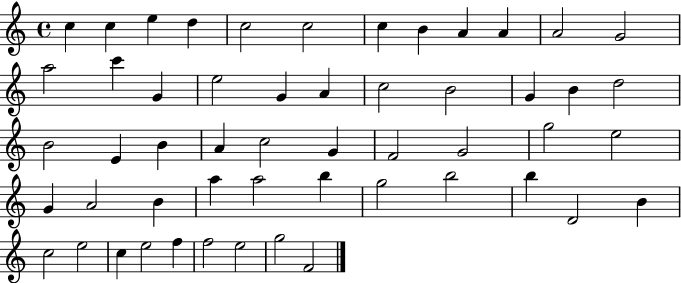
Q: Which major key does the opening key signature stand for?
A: C major